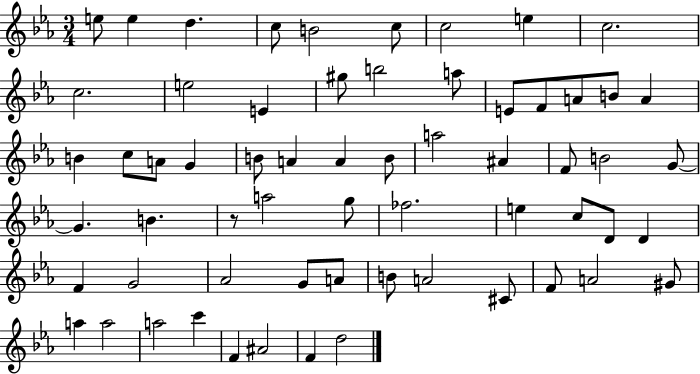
X:1
T:
M:3/4
L:1/8
K:Eb
=e =e2 d3 | c =B4 c | c4 =e2 | c6 |
c6 | =e4 =E2 | ^g =b4 =a | =E F =A =B =A2 |
=B2 c =A G2 | =B =A2 =A2 =B | =a4 ^A2 | F =B4 G- |
G3 =B3 | z =a4 g | _f6 | =e2 c D D2 |
F2 G4 | A4 G =A | =B =A4 ^C | F =A4 ^G |
=a2 =a4 | =a4 c'2 | F2 ^A4 | F2 d4 |]